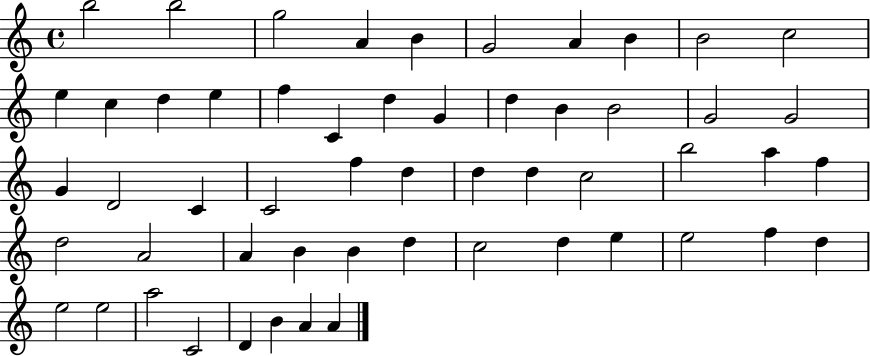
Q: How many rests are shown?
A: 0